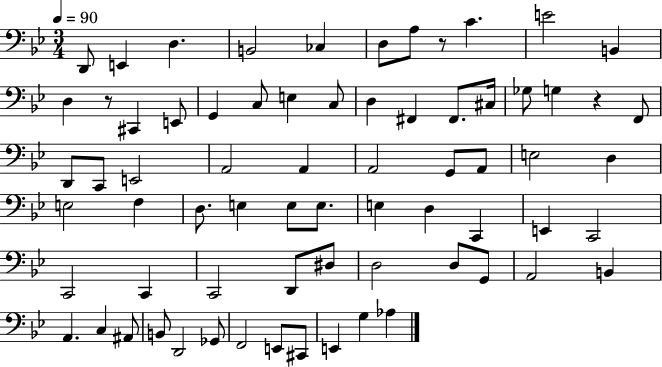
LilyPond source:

{
  \clef bass
  \numericTimeSignature
  \time 3/4
  \key bes \major
  \tempo 4 = 90
  d,8 e,4 d4. | b,2 ces4 | d8 a8 r8 c'4. | e'2 b,4 | \break d4 r8 cis,4 e,8 | g,4 c8 e4 c8 | d4 fis,4 fis,8. cis16 | ges8 g4 r4 f,8 | \break d,8 c,8 e,2 | a,2 a,4 | a,2 g,8 a,8 | e2 d4 | \break e2 f4 | d8. e4 e8 e8. | e4 d4 c,4 | e,4 c,2 | \break c,2 c,4 | c,2 d,8 dis8 | d2 d8 g,8 | a,2 b,4 | \break a,4. c4 ais,8 | b,8 d,2 ges,8 | f,2 e,8 cis,8 | e,4 g4 aes4 | \break \bar "|."
}